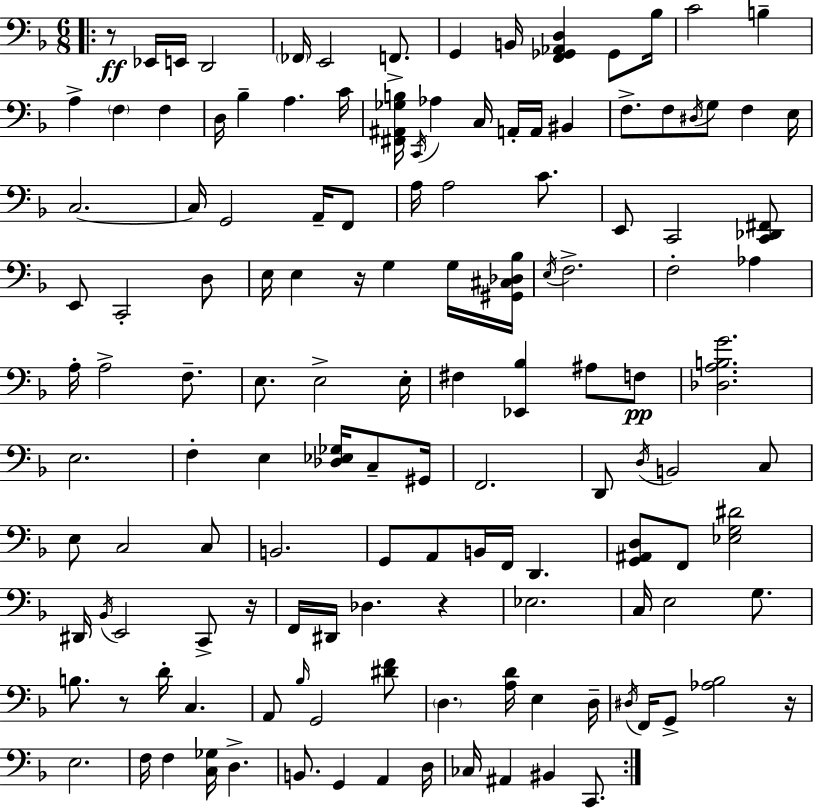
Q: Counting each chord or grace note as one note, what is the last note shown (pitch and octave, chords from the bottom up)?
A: C2